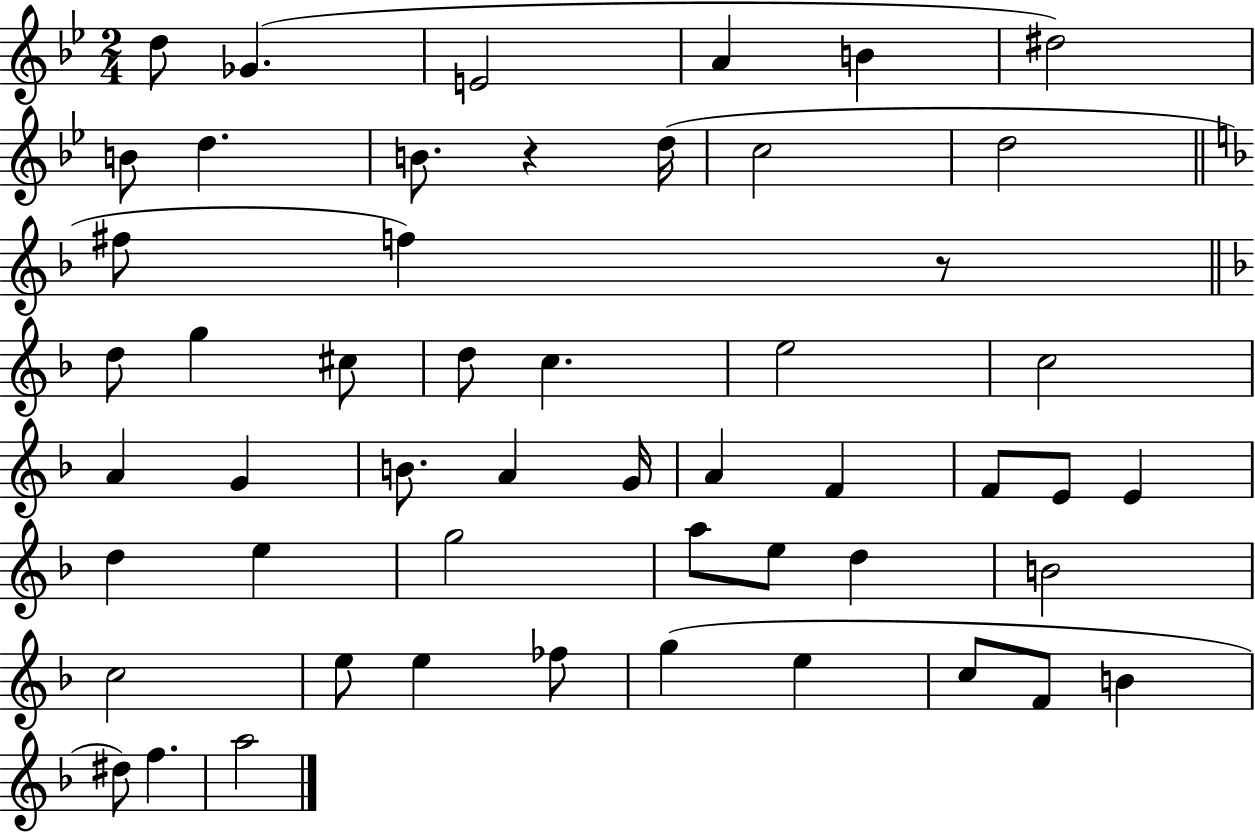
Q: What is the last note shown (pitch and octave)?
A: A5